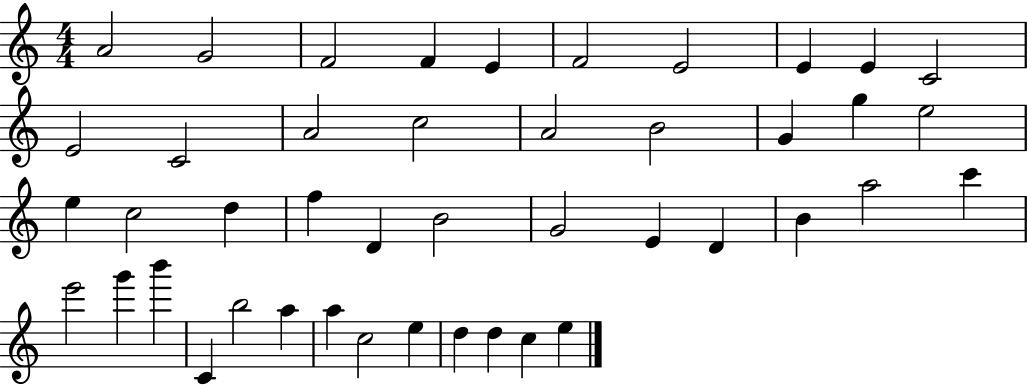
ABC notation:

X:1
T:
M:4/4
L:1/8
K:C
A4 G4 | F4 F2 E2 | F4 E4 | E2 E2 C4 |
E4 C4 | A4 c4 | A4 B4 | G2 g2 e4 |
e2 c4 d2 | f2 D2 B4 | G4 E2 D2 | B2 a4 c'2 |
e'4 g'2 b'2 | C2 b4 a2 | a2 c4 e2 | d2 d2 c2 e2 |]